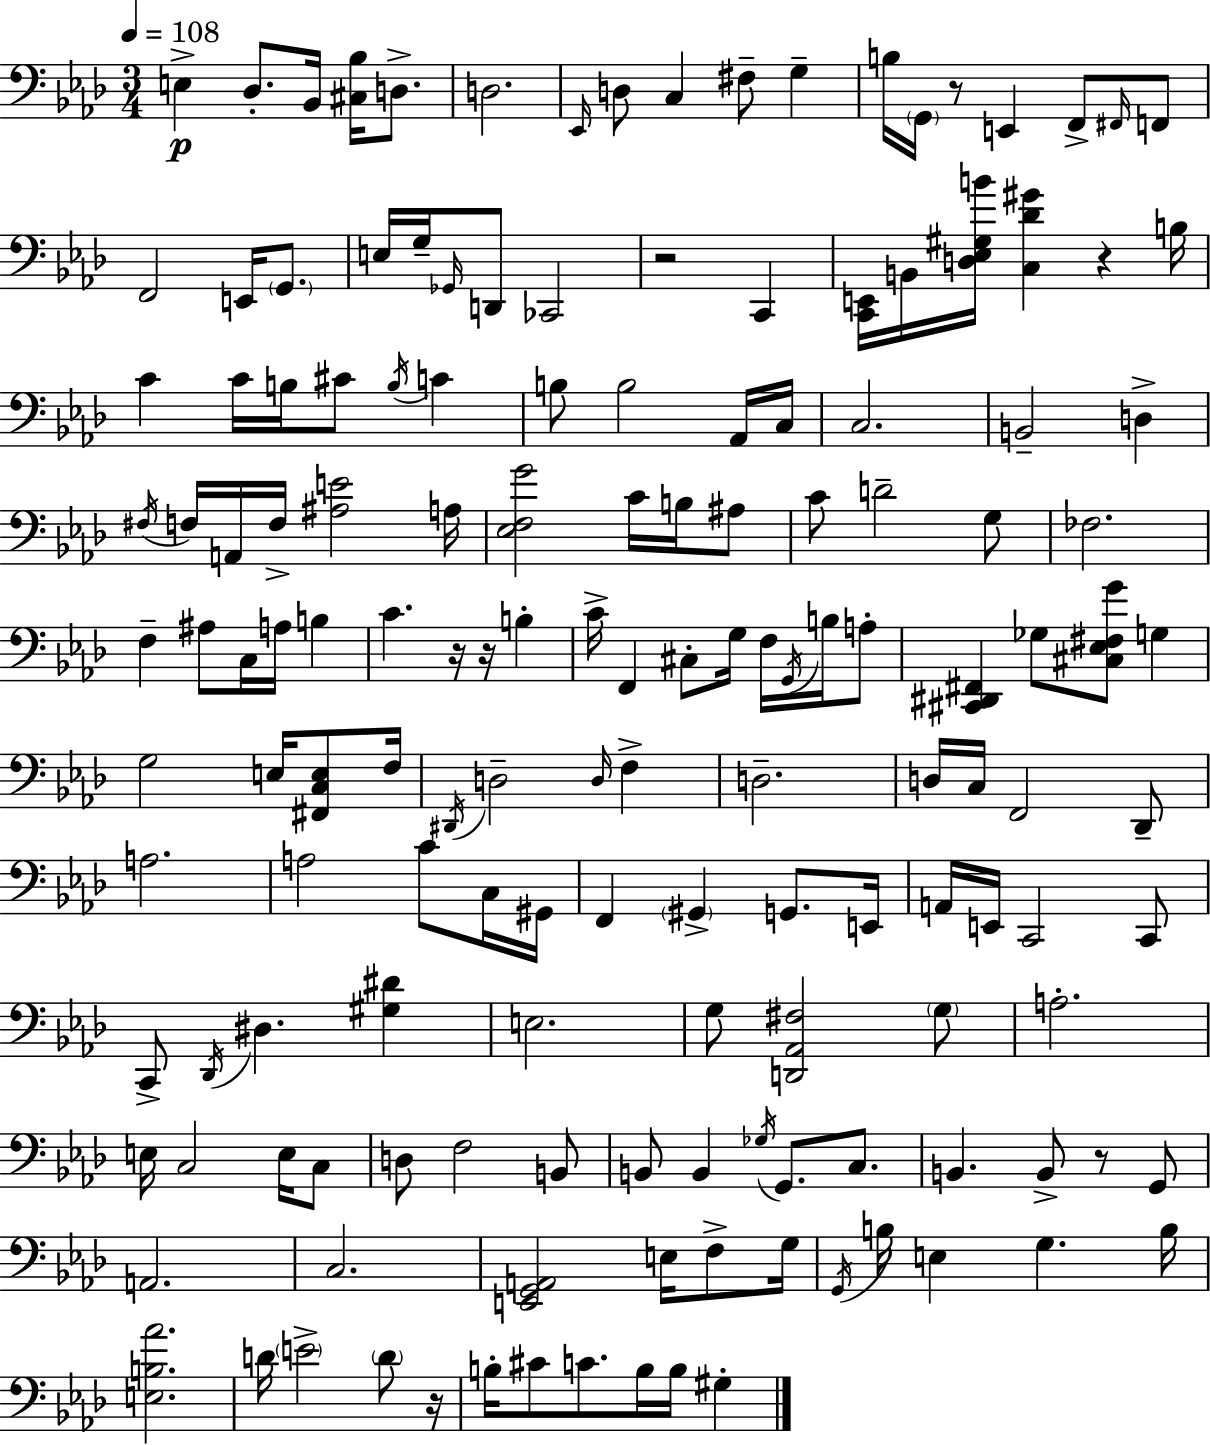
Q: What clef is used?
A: bass